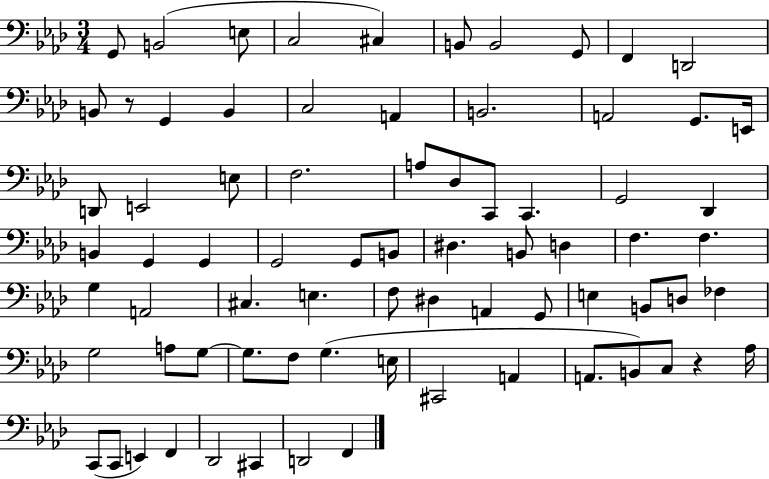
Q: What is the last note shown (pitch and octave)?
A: F2